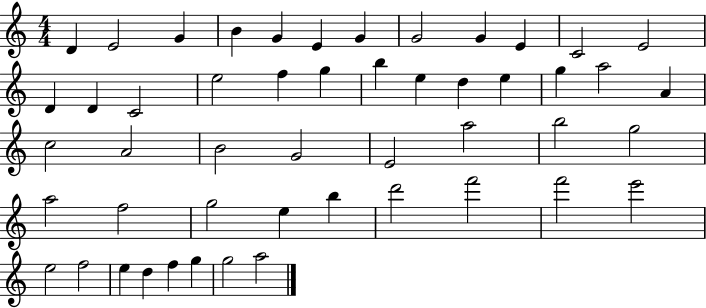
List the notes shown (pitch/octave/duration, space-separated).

D4/q E4/h G4/q B4/q G4/q E4/q G4/q G4/h G4/q E4/q C4/h E4/h D4/q D4/q C4/h E5/h F5/q G5/q B5/q E5/q D5/q E5/q G5/q A5/h A4/q C5/h A4/h B4/h G4/h E4/h A5/h B5/h G5/h A5/h F5/h G5/h E5/q B5/q D6/h F6/h F6/h E6/h E5/h F5/h E5/q D5/q F5/q G5/q G5/h A5/h